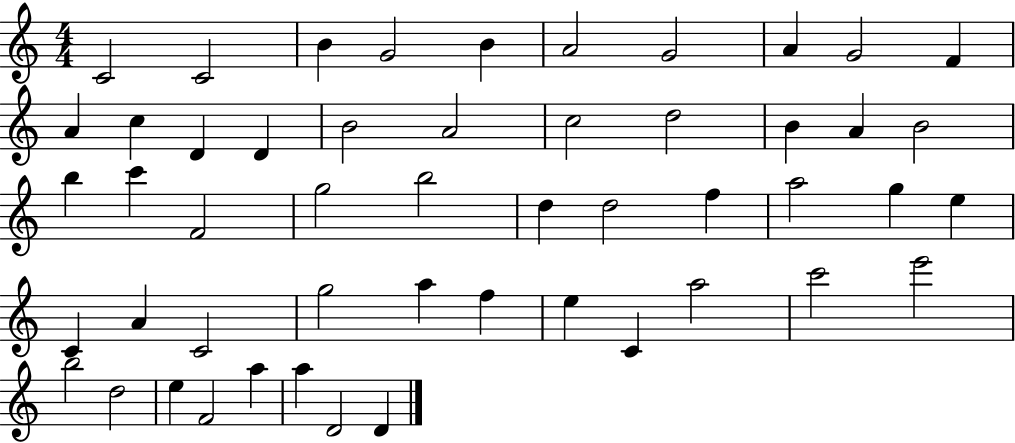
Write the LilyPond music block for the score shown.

{
  \clef treble
  \numericTimeSignature
  \time 4/4
  \key c \major
  c'2 c'2 | b'4 g'2 b'4 | a'2 g'2 | a'4 g'2 f'4 | \break a'4 c''4 d'4 d'4 | b'2 a'2 | c''2 d''2 | b'4 a'4 b'2 | \break b''4 c'''4 f'2 | g''2 b''2 | d''4 d''2 f''4 | a''2 g''4 e''4 | \break c'4 a'4 c'2 | g''2 a''4 f''4 | e''4 c'4 a''2 | c'''2 e'''2 | \break b''2 d''2 | e''4 f'2 a''4 | a''4 d'2 d'4 | \bar "|."
}